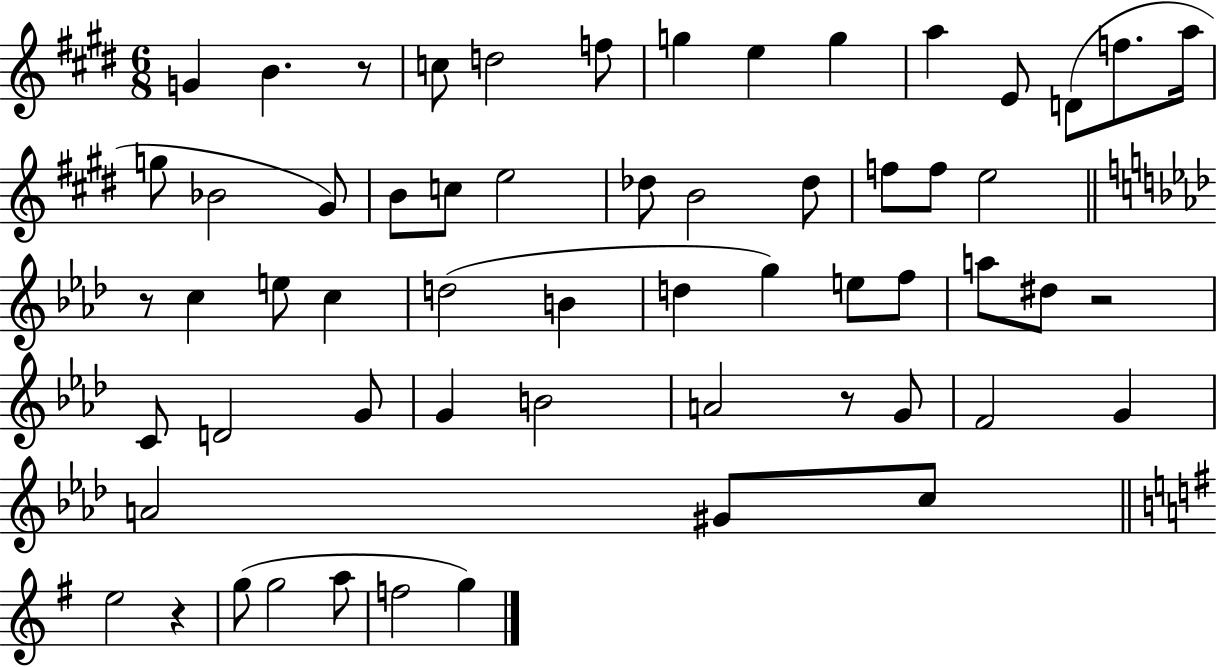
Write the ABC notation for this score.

X:1
T:
M:6/8
L:1/8
K:E
=G2 B3 z | =c =d4 =f | =g2 e2 =g2 | a2 E (=D =f3/2 a/2 |
=g _B4 ^G) | B =c e4 | _d B4 _d | =f =f e4 ||
K:Fm
z c2 =e c2 | (=d4 =B2 | =d2 g2) =e f | =a ^d z4 |
C =D4 G | G2 =B4 | =A4 z G | F4 G2 |
=A4 ^G c ||
K:G
e4 z2 | (g g4 a | =f4 g2) |]